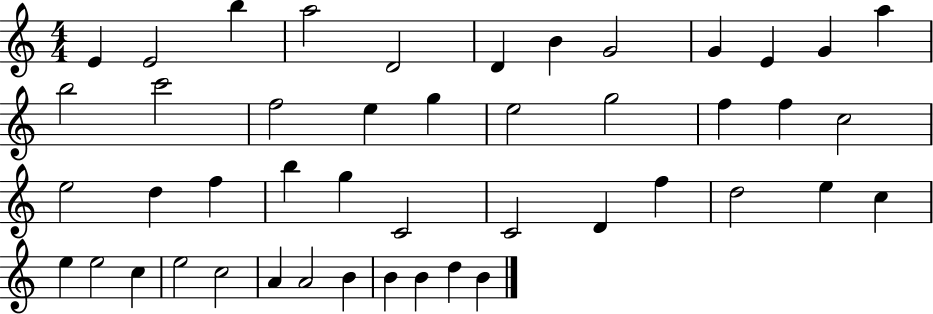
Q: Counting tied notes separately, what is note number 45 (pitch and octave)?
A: D5